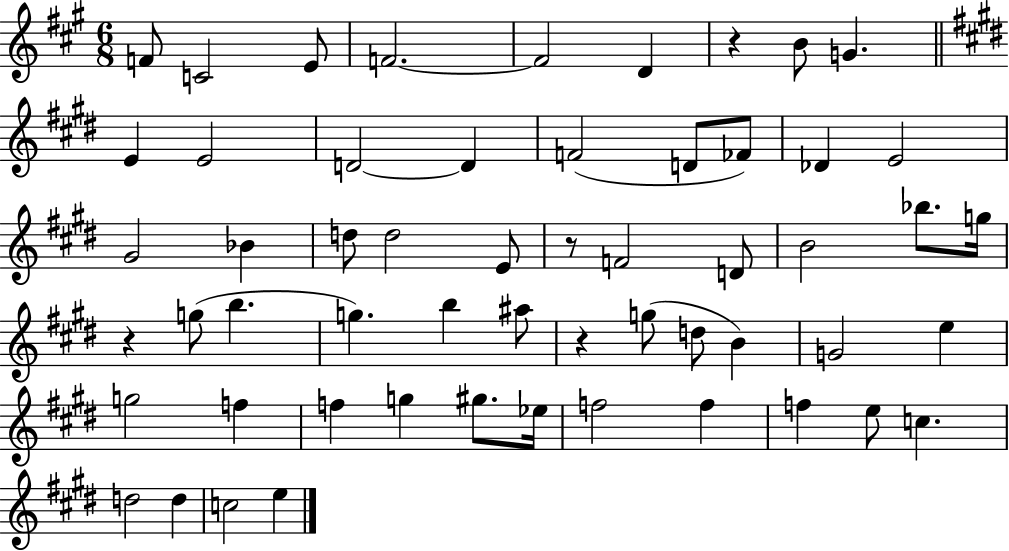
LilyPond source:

{
  \clef treble
  \numericTimeSignature
  \time 6/8
  \key a \major
  f'8 c'2 e'8 | f'2.~ | f'2 d'4 | r4 b'8 g'4. | \break \bar "||" \break \key e \major e'4 e'2 | d'2~ d'4 | f'2( d'8 fes'8) | des'4 e'2 | \break gis'2 bes'4 | d''8 d''2 e'8 | r8 f'2 d'8 | b'2 bes''8. g''16 | \break r4 g''8( b''4. | g''4.) b''4 ais''8 | r4 g''8( d''8 b'4) | g'2 e''4 | \break g''2 f''4 | f''4 g''4 gis''8. ees''16 | f''2 f''4 | f''4 e''8 c''4. | \break d''2 d''4 | c''2 e''4 | \bar "|."
}